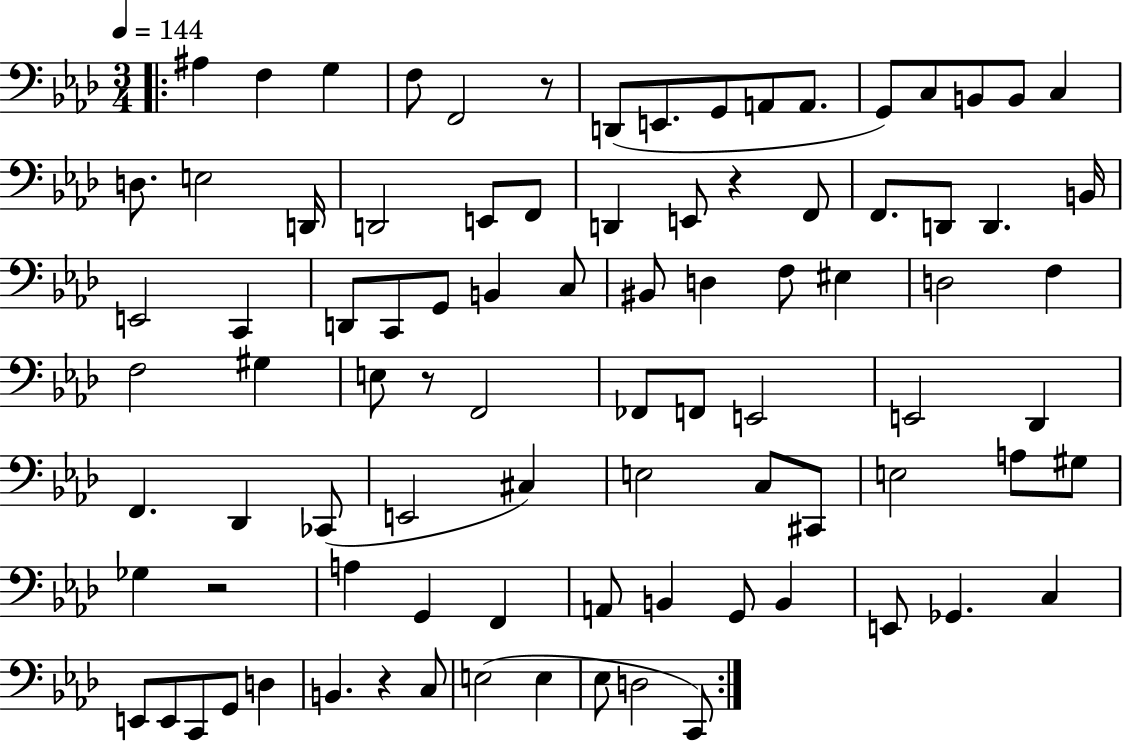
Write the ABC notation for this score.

X:1
T:
M:3/4
L:1/8
Q:1/4=144
K:Ab clef=bass
|: ^A,2 F,2 G,2 | F, F,,4 z | (=D,, =E,,3/2 G,, =A,, =A,,3/2 | G,,) C, =B,, =B,, C,2 |
=D,3/2 =E,4 =D,,/2 | =D,,4 =E,, F,, | =D,,2 =E,, z2 F,, | F,,3/2 =D,, =D,,3 =B,,/2 |
=E,,4 C,,2 | =D,, C,, G,, =B,,2 C, | ^B,, =D,2 F, ^E,2 | =D,4 F,2 |
F,4 ^G,2 | =E, z F,,4 | _F,, =F,, =E,,4 | =E,,4 D,,2 |
F,,3 D,,2 (_C,, | =E,,4 ^C,2) | =E,4 C, ^C,, | =E,4 =A, ^G, |
_G,2 z4 | =A,2 G,,2 F,,2 | =A,, =B,,2 G,, =B,,2 | =E,, _G,,3 C,2 |
=E,, =E,, C,, G,, =D,2 | =B,,3 z2 C, | (=E,4 =E,2 | E, =D,4 C,,) :|